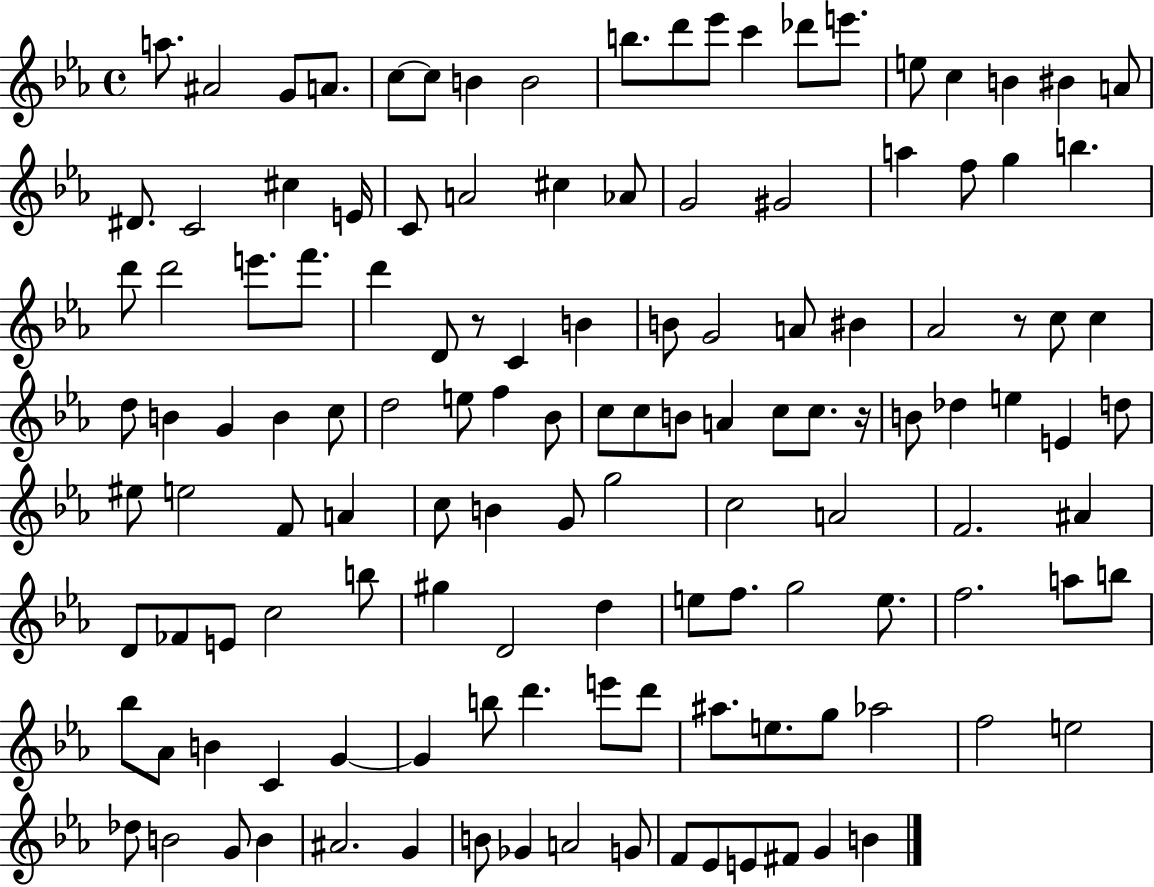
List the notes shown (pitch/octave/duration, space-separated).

A5/e. A#4/h G4/e A4/e. C5/e C5/e B4/q B4/h B5/e. D6/e Eb6/e C6/q Db6/e E6/e. E5/e C5/q B4/q B#4/q A4/e D#4/e. C4/h C#5/q E4/s C4/e A4/h C#5/q Ab4/e G4/h G#4/h A5/q F5/e G5/q B5/q. D6/e D6/h E6/e. F6/e. D6/q D4/e R/e C4/q B4/q B4/e G4/h A4/e B#4/q Ab4/h R/e C5/e C5/q D5/e B4/q G4/q B4/q C5/e D5/h E5/e F5/q Bb4/e C5/e C5/e B4/e A4/q C5/e C5/e. R/s B4/e Db5/q E5/q E4/q D5/e E#5/e E5/h F4/e A4/q C5/e B4/q G4/e G5/h C5/h A4/h F4/h. A#4/q D4/e Fb4/e E4/e C5/h B5/e G#5/q D4/h D5/q E5/e F5/e. G5/h E5/e. F5/h. A5/e B5/e Bb5/e Ab4/e B4/q C4/q G4/q G4/q B5/e D6/q. E6/e D6/e A#5/e. E5/e. G5/e Ab5/h F5/h E5/h Db5/e B4/h G4/e B4/q A#4/h. G4/q B4/e Gb4/q A4/h G4/e F4/e Eb4/e E4/e F#4/e G4/q B4/q